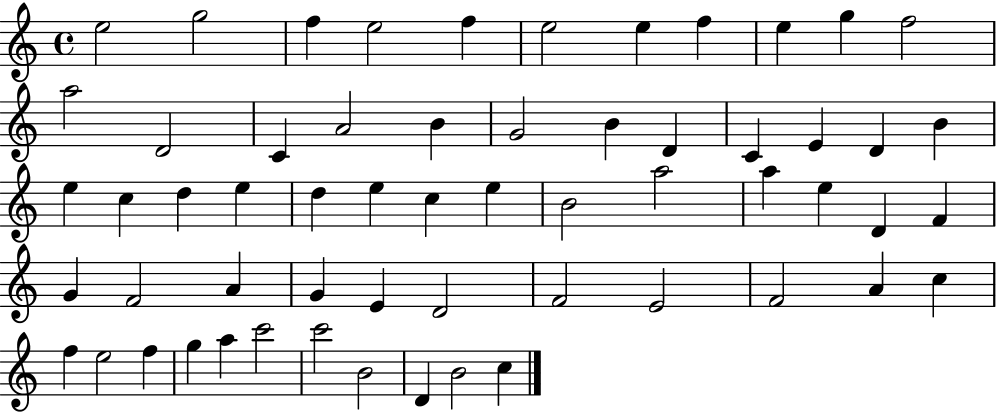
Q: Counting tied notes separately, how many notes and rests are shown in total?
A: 59